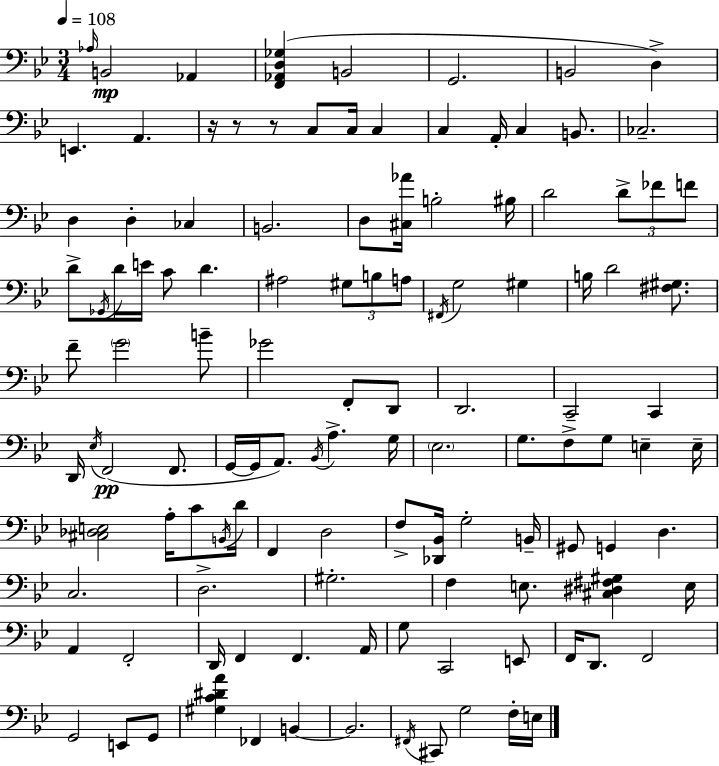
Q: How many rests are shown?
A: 3